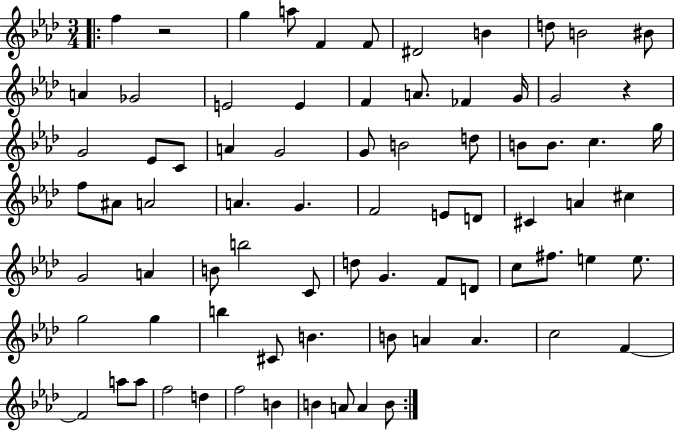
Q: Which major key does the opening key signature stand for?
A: Ab major